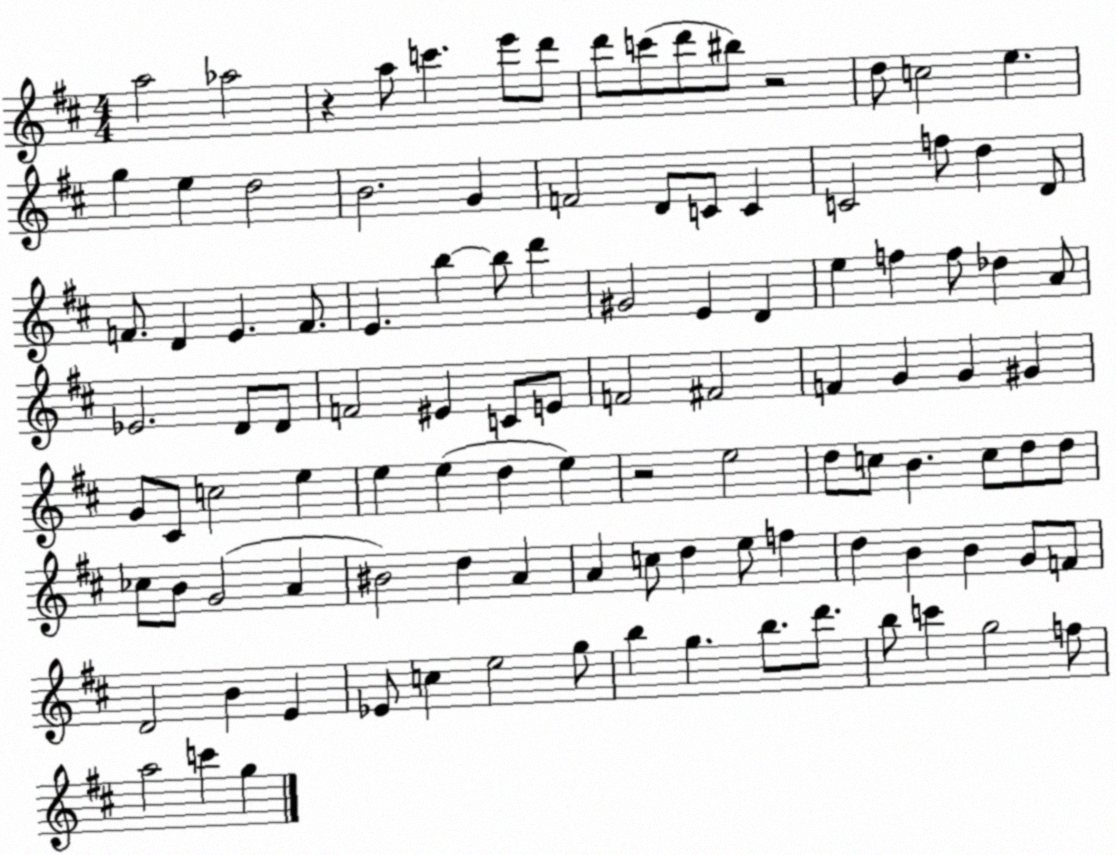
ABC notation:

X:1
T:
M:4/4
L:1/8
K:D
a4 _a4 | z2 a =c'3 e' d' | d' (=c' d' ^b) z4 | d =c4 e3 |
g2 e2 d4 | B6 G2 | =F4 D =C =C2 | =C4 =f d2 D |
=F3/2 D2 E3 =F3/2 | E3 b2- b d'2 | ^G4 E2 D2 | e2 =f2 =f _d2 A |
_E6 D D | =F4 ^E2 =C =E | =F4 ^F4 | =F2 G2 G2 ^G2 |
G C =c4 e2 | e2 (e2 d2 e2) | z4 e4 | d =c B3 =c d d |
_c B (G4 A2 | ^B4) d2 A2 | A2 =c d2 e =f2 | d2 B2 B2 G =F |
D4 B2 E2 | _E =c2 =e4 g | b2 g3 b3/2 d'3/2 | b =c'2 g4 =f |
a4 =c'2 g2 |]